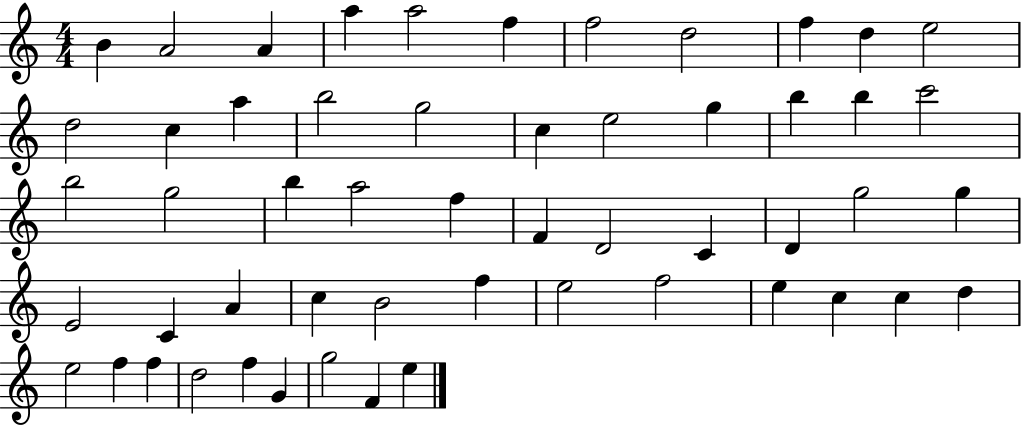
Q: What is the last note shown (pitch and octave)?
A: E5